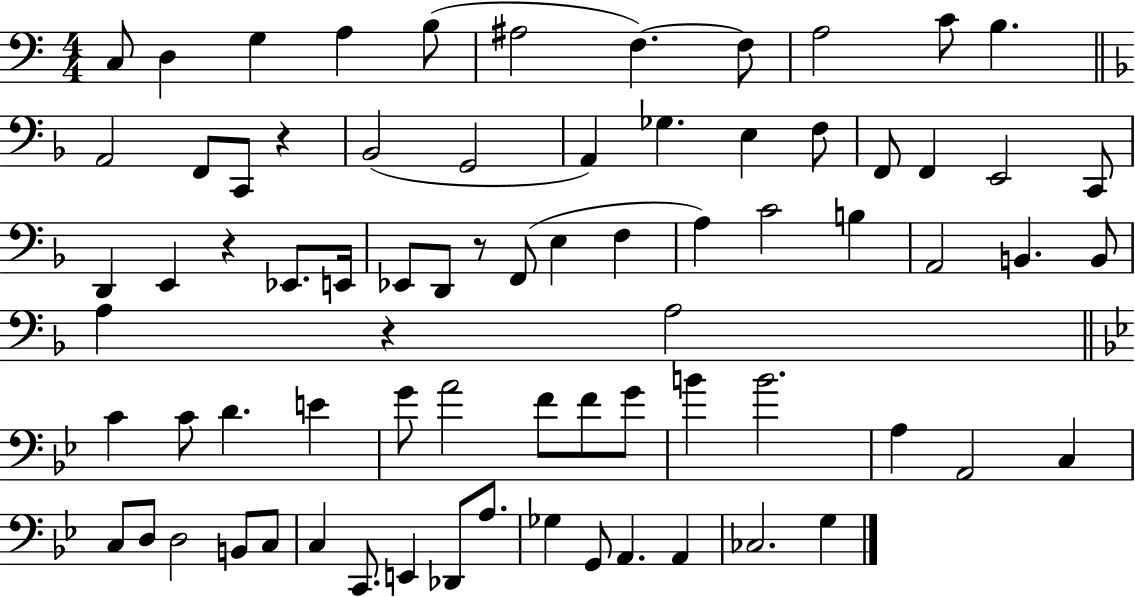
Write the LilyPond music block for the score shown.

{
  \clef bass
  \numericTimeSignature
  \time 4/4
  \key c \major
  c8 d4 g4 a4 b8( | ais2 f4.~) f8 | a2 c'8 b4. | \bar "||" \break \key f \major a,2 f,8 c,8 r4 | bes,2( g,2 | a,4) ges4. e4 f8 | f,8 f,4 e,2 c,8 | \break d,4 e,4 r4 ees,8. e,16 | ees,8 d,8 r8 f,8( e4 f4 | a4) c'2 b4 | a,2 b,4. b,8 | \break a4 r4 a2 | \bar "||" \break \key g \minor c'4 c'8 d'4. e'4 | g'8 a'2 f'8 f'8 g'8 | b'4 b'2. | a4 a,2 c4 | \break c8 d8 d2 b,8 c8 | c4 c,8. e,4 des,8 a8. | ges4 g,8 a,4. a,4 | ces2. g4 | \break \bar "|."
}